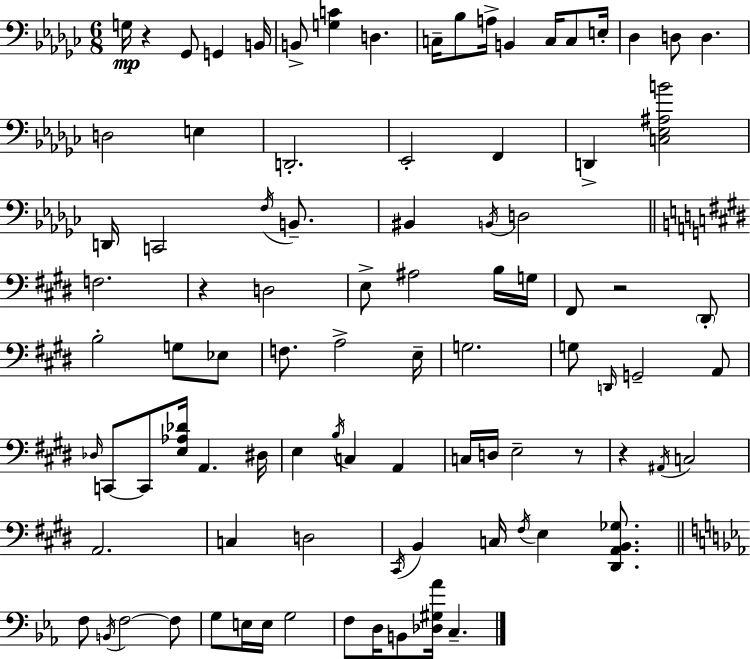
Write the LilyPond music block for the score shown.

{
  \clef bass
  \numericTimeSignature
  \time 6/8
  \key ees \minor
  g16\mp r4 ges,8 g,4 b,16 | b,8-> <g c'>4 d4. | c16-- bes8 a16-> b,4 c16 c8 e16-. | des4 d8 d4. | \break d2 e4 | d,2.-. | ees,2-. f,4 | d,4-> <c ees ais b'>2 | \break d,16 c,2 \acciaccatura { f16 } b,8.-- | bis,4 \acciaccatura { b,16 } d2 | \bar "||" \break \key e \major f2. | r4 d2 | e8-> ais2 b16 g16 | fis,8 r2 \parenthesize dis,8-. | \break b2-. g8 ees8 | f8. a2-> e16-- | g2. | g8 \grace { d,16 } g,2-- a,8 | \break \grace { des16 } c,8~ c,8 <e aes des'>16 a,4. dis16 | e4 \acciaccatura { b16 } c4 a,4 | c16 d16 e2-- r8 | r4 \acciaccatura { ais,16 } c2 | \break a,2. | c4 d2 | \acciaccatura { cis,16 } b,4 c16 \acciaccatura { fis16 } e4 <dis, a, b, ges>8. | \bar "||" \break \key ees \major f8 \acciaccatura { b,16 } f2~ f8 | g8 e16 e16 g2 | f8 d16 b,8 <des gis aes'>16 c4.-- | \bar "|."
}